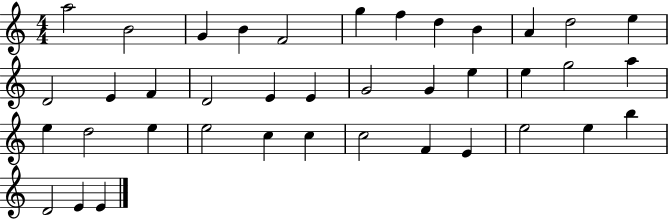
{
  \clef treble
  \numericTimeSignature
  \time 4/4
  \key c \major
  a''2 b'2 | g'4 b'4 f'2 | g''4 f''4 d''4 b'4 | a'4 d''2 e''4 | \break d'2 e'4 f'4 | d'2 e'4 e'4 | g'2 g'4 e''4 | e''4 g''2 a''4 | \break e''4 d''2 e''4 | e''2 c''4 c''4 | c''2 f'4 e'4 | e''2 e''4 b''4 | \break d'2 e'4 e'4 | \bar "|."
}